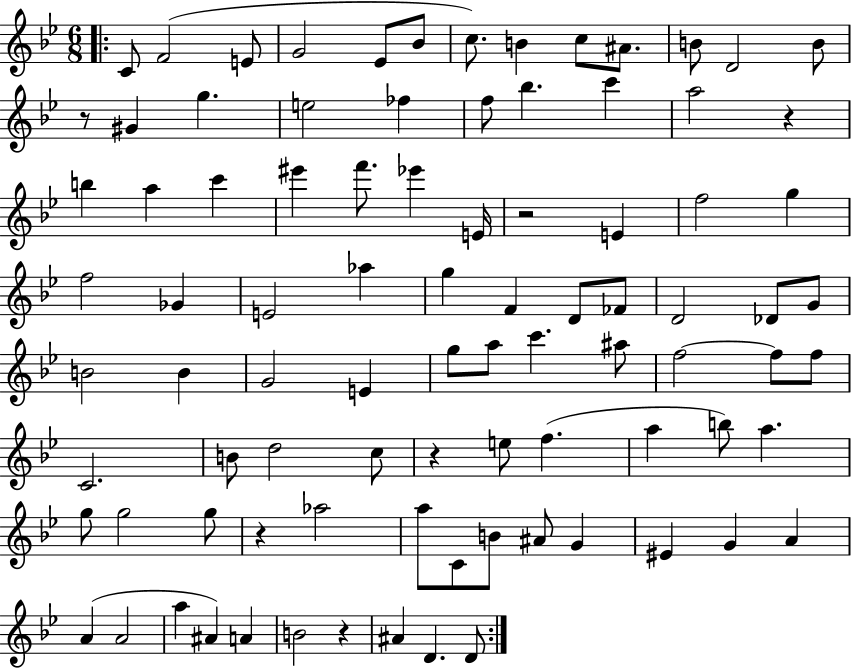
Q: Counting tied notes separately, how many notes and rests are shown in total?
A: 89